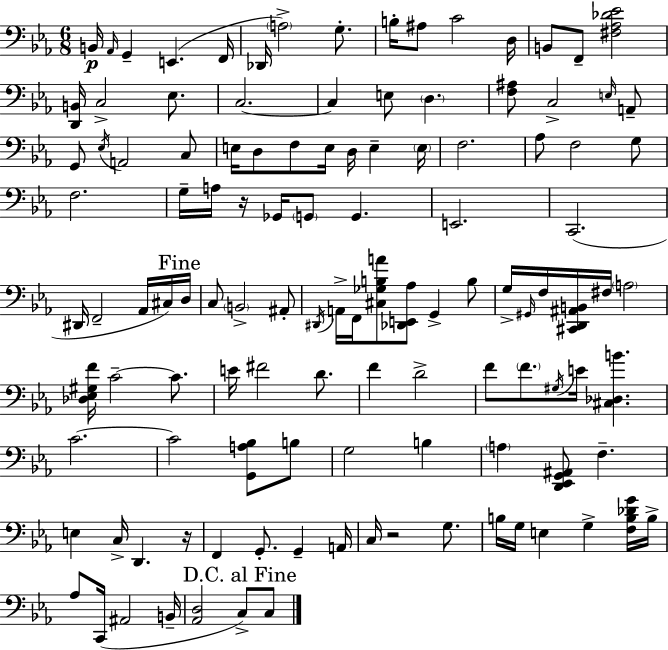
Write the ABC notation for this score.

X:1
T:
M:6/8
L:1/8
K:Cm clef=bass
!p!=B,,/2 {A,,/2} !tenuto!G,,2 (=E,,3 F,,/2 | _D,,/2 !accent!=A,4) .G,3/2 | .=B,/2 ^A, C4 D,/2 | =B,, !tenuto!F,, [^F,A,_DE]4 |
[D,,=B,,]/2 !accent!C,4 E,3/2 | C,6- | C,2 =E, D,3 | [F,^A,] !accent!C,4 {=E,/2} !tenuto!=A,, |
G,, {/E,/2} =A,,4 C, | =E,/2 D, F, =E,/2 D,/2 !tenuto!=E,2 =E,/2 | F,6 | A, F,4 G, |
F,6 | !tenuto!G,/2 =A,/2 z/2 _G,,/2 =G,, =G,,3 | =E,,6 | (C,,6 |
^D,,/2 !tenuto!F,,4 A,,/2 ^C,/2) =D,/2 "^Fine"| C, !accent!=B,,4 .^A,, | {/^D,,/2} !accent!=A,,/2 F,,/2 [^C,_G,=B,=A] [_D,,=E,,_A,] !accent!=G,,2 =B, | !accent!G,/2 {^G,,/2} F,/2 [^C,,D,,^A,,=B,,]/2 ^F,/2 =A,4 |
[_D,E,^G,F]/2 !tenuto!C4- C3/2 | =E/2 ^F4 D3/2 | F2 !accent!D4 | F F3/2 {/^G,/2} =E/2 [^C,_D,=B]3 |
C6- | C4 [G,,=A,B,] =B, | G,4 =B,2 | =A,2 [D,,E,,G,,^A,,] !tenuto!F,3 |
=E,2 !accent!C,/2 D,,3 z/2 | F,,2 .G,,3/2 !tenuto!G,,2 =A,,/2 | C,/2 z4 G,3/2 | =B,/2 G,/2 =E,2 !accent!G,2 [F,=B,_DG]/2 !accent!=B,/2 |
A, (C,,/2 ^A,,4 !tenuto!=B,,/2 | [A,,D,]4 !accent!C,) C, "^D.C. al Fine"|]